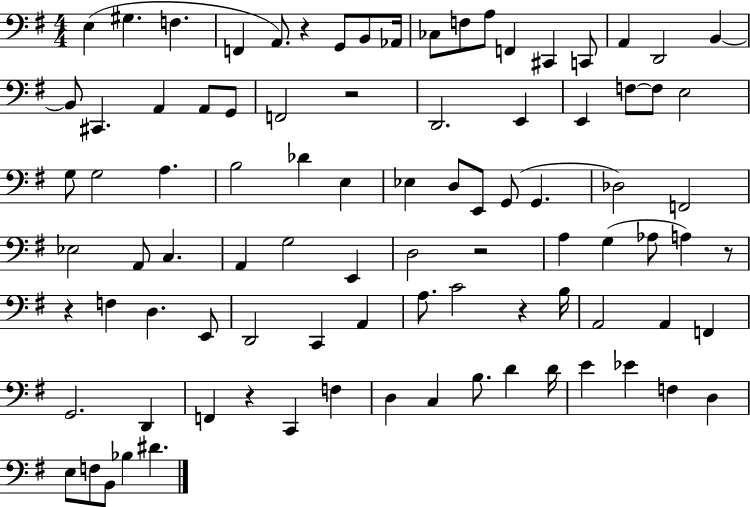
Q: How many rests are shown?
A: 7